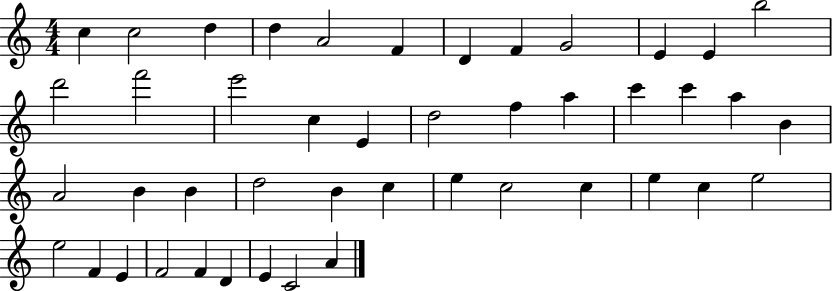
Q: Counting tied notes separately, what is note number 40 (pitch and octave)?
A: F4